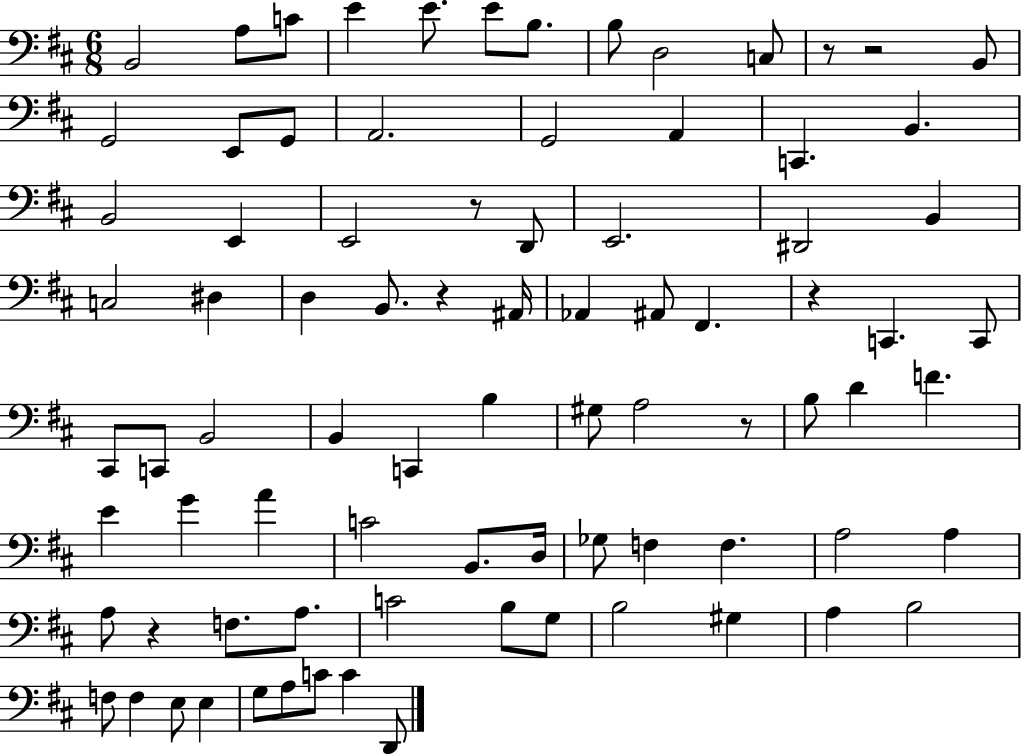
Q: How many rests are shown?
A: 7